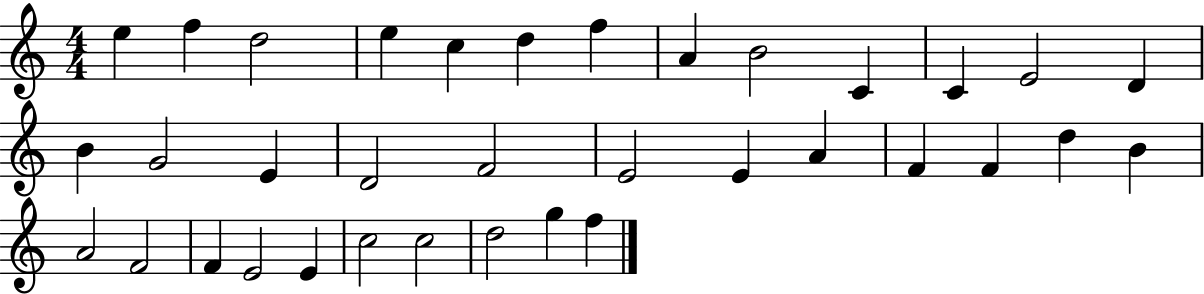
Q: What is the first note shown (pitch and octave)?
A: E5